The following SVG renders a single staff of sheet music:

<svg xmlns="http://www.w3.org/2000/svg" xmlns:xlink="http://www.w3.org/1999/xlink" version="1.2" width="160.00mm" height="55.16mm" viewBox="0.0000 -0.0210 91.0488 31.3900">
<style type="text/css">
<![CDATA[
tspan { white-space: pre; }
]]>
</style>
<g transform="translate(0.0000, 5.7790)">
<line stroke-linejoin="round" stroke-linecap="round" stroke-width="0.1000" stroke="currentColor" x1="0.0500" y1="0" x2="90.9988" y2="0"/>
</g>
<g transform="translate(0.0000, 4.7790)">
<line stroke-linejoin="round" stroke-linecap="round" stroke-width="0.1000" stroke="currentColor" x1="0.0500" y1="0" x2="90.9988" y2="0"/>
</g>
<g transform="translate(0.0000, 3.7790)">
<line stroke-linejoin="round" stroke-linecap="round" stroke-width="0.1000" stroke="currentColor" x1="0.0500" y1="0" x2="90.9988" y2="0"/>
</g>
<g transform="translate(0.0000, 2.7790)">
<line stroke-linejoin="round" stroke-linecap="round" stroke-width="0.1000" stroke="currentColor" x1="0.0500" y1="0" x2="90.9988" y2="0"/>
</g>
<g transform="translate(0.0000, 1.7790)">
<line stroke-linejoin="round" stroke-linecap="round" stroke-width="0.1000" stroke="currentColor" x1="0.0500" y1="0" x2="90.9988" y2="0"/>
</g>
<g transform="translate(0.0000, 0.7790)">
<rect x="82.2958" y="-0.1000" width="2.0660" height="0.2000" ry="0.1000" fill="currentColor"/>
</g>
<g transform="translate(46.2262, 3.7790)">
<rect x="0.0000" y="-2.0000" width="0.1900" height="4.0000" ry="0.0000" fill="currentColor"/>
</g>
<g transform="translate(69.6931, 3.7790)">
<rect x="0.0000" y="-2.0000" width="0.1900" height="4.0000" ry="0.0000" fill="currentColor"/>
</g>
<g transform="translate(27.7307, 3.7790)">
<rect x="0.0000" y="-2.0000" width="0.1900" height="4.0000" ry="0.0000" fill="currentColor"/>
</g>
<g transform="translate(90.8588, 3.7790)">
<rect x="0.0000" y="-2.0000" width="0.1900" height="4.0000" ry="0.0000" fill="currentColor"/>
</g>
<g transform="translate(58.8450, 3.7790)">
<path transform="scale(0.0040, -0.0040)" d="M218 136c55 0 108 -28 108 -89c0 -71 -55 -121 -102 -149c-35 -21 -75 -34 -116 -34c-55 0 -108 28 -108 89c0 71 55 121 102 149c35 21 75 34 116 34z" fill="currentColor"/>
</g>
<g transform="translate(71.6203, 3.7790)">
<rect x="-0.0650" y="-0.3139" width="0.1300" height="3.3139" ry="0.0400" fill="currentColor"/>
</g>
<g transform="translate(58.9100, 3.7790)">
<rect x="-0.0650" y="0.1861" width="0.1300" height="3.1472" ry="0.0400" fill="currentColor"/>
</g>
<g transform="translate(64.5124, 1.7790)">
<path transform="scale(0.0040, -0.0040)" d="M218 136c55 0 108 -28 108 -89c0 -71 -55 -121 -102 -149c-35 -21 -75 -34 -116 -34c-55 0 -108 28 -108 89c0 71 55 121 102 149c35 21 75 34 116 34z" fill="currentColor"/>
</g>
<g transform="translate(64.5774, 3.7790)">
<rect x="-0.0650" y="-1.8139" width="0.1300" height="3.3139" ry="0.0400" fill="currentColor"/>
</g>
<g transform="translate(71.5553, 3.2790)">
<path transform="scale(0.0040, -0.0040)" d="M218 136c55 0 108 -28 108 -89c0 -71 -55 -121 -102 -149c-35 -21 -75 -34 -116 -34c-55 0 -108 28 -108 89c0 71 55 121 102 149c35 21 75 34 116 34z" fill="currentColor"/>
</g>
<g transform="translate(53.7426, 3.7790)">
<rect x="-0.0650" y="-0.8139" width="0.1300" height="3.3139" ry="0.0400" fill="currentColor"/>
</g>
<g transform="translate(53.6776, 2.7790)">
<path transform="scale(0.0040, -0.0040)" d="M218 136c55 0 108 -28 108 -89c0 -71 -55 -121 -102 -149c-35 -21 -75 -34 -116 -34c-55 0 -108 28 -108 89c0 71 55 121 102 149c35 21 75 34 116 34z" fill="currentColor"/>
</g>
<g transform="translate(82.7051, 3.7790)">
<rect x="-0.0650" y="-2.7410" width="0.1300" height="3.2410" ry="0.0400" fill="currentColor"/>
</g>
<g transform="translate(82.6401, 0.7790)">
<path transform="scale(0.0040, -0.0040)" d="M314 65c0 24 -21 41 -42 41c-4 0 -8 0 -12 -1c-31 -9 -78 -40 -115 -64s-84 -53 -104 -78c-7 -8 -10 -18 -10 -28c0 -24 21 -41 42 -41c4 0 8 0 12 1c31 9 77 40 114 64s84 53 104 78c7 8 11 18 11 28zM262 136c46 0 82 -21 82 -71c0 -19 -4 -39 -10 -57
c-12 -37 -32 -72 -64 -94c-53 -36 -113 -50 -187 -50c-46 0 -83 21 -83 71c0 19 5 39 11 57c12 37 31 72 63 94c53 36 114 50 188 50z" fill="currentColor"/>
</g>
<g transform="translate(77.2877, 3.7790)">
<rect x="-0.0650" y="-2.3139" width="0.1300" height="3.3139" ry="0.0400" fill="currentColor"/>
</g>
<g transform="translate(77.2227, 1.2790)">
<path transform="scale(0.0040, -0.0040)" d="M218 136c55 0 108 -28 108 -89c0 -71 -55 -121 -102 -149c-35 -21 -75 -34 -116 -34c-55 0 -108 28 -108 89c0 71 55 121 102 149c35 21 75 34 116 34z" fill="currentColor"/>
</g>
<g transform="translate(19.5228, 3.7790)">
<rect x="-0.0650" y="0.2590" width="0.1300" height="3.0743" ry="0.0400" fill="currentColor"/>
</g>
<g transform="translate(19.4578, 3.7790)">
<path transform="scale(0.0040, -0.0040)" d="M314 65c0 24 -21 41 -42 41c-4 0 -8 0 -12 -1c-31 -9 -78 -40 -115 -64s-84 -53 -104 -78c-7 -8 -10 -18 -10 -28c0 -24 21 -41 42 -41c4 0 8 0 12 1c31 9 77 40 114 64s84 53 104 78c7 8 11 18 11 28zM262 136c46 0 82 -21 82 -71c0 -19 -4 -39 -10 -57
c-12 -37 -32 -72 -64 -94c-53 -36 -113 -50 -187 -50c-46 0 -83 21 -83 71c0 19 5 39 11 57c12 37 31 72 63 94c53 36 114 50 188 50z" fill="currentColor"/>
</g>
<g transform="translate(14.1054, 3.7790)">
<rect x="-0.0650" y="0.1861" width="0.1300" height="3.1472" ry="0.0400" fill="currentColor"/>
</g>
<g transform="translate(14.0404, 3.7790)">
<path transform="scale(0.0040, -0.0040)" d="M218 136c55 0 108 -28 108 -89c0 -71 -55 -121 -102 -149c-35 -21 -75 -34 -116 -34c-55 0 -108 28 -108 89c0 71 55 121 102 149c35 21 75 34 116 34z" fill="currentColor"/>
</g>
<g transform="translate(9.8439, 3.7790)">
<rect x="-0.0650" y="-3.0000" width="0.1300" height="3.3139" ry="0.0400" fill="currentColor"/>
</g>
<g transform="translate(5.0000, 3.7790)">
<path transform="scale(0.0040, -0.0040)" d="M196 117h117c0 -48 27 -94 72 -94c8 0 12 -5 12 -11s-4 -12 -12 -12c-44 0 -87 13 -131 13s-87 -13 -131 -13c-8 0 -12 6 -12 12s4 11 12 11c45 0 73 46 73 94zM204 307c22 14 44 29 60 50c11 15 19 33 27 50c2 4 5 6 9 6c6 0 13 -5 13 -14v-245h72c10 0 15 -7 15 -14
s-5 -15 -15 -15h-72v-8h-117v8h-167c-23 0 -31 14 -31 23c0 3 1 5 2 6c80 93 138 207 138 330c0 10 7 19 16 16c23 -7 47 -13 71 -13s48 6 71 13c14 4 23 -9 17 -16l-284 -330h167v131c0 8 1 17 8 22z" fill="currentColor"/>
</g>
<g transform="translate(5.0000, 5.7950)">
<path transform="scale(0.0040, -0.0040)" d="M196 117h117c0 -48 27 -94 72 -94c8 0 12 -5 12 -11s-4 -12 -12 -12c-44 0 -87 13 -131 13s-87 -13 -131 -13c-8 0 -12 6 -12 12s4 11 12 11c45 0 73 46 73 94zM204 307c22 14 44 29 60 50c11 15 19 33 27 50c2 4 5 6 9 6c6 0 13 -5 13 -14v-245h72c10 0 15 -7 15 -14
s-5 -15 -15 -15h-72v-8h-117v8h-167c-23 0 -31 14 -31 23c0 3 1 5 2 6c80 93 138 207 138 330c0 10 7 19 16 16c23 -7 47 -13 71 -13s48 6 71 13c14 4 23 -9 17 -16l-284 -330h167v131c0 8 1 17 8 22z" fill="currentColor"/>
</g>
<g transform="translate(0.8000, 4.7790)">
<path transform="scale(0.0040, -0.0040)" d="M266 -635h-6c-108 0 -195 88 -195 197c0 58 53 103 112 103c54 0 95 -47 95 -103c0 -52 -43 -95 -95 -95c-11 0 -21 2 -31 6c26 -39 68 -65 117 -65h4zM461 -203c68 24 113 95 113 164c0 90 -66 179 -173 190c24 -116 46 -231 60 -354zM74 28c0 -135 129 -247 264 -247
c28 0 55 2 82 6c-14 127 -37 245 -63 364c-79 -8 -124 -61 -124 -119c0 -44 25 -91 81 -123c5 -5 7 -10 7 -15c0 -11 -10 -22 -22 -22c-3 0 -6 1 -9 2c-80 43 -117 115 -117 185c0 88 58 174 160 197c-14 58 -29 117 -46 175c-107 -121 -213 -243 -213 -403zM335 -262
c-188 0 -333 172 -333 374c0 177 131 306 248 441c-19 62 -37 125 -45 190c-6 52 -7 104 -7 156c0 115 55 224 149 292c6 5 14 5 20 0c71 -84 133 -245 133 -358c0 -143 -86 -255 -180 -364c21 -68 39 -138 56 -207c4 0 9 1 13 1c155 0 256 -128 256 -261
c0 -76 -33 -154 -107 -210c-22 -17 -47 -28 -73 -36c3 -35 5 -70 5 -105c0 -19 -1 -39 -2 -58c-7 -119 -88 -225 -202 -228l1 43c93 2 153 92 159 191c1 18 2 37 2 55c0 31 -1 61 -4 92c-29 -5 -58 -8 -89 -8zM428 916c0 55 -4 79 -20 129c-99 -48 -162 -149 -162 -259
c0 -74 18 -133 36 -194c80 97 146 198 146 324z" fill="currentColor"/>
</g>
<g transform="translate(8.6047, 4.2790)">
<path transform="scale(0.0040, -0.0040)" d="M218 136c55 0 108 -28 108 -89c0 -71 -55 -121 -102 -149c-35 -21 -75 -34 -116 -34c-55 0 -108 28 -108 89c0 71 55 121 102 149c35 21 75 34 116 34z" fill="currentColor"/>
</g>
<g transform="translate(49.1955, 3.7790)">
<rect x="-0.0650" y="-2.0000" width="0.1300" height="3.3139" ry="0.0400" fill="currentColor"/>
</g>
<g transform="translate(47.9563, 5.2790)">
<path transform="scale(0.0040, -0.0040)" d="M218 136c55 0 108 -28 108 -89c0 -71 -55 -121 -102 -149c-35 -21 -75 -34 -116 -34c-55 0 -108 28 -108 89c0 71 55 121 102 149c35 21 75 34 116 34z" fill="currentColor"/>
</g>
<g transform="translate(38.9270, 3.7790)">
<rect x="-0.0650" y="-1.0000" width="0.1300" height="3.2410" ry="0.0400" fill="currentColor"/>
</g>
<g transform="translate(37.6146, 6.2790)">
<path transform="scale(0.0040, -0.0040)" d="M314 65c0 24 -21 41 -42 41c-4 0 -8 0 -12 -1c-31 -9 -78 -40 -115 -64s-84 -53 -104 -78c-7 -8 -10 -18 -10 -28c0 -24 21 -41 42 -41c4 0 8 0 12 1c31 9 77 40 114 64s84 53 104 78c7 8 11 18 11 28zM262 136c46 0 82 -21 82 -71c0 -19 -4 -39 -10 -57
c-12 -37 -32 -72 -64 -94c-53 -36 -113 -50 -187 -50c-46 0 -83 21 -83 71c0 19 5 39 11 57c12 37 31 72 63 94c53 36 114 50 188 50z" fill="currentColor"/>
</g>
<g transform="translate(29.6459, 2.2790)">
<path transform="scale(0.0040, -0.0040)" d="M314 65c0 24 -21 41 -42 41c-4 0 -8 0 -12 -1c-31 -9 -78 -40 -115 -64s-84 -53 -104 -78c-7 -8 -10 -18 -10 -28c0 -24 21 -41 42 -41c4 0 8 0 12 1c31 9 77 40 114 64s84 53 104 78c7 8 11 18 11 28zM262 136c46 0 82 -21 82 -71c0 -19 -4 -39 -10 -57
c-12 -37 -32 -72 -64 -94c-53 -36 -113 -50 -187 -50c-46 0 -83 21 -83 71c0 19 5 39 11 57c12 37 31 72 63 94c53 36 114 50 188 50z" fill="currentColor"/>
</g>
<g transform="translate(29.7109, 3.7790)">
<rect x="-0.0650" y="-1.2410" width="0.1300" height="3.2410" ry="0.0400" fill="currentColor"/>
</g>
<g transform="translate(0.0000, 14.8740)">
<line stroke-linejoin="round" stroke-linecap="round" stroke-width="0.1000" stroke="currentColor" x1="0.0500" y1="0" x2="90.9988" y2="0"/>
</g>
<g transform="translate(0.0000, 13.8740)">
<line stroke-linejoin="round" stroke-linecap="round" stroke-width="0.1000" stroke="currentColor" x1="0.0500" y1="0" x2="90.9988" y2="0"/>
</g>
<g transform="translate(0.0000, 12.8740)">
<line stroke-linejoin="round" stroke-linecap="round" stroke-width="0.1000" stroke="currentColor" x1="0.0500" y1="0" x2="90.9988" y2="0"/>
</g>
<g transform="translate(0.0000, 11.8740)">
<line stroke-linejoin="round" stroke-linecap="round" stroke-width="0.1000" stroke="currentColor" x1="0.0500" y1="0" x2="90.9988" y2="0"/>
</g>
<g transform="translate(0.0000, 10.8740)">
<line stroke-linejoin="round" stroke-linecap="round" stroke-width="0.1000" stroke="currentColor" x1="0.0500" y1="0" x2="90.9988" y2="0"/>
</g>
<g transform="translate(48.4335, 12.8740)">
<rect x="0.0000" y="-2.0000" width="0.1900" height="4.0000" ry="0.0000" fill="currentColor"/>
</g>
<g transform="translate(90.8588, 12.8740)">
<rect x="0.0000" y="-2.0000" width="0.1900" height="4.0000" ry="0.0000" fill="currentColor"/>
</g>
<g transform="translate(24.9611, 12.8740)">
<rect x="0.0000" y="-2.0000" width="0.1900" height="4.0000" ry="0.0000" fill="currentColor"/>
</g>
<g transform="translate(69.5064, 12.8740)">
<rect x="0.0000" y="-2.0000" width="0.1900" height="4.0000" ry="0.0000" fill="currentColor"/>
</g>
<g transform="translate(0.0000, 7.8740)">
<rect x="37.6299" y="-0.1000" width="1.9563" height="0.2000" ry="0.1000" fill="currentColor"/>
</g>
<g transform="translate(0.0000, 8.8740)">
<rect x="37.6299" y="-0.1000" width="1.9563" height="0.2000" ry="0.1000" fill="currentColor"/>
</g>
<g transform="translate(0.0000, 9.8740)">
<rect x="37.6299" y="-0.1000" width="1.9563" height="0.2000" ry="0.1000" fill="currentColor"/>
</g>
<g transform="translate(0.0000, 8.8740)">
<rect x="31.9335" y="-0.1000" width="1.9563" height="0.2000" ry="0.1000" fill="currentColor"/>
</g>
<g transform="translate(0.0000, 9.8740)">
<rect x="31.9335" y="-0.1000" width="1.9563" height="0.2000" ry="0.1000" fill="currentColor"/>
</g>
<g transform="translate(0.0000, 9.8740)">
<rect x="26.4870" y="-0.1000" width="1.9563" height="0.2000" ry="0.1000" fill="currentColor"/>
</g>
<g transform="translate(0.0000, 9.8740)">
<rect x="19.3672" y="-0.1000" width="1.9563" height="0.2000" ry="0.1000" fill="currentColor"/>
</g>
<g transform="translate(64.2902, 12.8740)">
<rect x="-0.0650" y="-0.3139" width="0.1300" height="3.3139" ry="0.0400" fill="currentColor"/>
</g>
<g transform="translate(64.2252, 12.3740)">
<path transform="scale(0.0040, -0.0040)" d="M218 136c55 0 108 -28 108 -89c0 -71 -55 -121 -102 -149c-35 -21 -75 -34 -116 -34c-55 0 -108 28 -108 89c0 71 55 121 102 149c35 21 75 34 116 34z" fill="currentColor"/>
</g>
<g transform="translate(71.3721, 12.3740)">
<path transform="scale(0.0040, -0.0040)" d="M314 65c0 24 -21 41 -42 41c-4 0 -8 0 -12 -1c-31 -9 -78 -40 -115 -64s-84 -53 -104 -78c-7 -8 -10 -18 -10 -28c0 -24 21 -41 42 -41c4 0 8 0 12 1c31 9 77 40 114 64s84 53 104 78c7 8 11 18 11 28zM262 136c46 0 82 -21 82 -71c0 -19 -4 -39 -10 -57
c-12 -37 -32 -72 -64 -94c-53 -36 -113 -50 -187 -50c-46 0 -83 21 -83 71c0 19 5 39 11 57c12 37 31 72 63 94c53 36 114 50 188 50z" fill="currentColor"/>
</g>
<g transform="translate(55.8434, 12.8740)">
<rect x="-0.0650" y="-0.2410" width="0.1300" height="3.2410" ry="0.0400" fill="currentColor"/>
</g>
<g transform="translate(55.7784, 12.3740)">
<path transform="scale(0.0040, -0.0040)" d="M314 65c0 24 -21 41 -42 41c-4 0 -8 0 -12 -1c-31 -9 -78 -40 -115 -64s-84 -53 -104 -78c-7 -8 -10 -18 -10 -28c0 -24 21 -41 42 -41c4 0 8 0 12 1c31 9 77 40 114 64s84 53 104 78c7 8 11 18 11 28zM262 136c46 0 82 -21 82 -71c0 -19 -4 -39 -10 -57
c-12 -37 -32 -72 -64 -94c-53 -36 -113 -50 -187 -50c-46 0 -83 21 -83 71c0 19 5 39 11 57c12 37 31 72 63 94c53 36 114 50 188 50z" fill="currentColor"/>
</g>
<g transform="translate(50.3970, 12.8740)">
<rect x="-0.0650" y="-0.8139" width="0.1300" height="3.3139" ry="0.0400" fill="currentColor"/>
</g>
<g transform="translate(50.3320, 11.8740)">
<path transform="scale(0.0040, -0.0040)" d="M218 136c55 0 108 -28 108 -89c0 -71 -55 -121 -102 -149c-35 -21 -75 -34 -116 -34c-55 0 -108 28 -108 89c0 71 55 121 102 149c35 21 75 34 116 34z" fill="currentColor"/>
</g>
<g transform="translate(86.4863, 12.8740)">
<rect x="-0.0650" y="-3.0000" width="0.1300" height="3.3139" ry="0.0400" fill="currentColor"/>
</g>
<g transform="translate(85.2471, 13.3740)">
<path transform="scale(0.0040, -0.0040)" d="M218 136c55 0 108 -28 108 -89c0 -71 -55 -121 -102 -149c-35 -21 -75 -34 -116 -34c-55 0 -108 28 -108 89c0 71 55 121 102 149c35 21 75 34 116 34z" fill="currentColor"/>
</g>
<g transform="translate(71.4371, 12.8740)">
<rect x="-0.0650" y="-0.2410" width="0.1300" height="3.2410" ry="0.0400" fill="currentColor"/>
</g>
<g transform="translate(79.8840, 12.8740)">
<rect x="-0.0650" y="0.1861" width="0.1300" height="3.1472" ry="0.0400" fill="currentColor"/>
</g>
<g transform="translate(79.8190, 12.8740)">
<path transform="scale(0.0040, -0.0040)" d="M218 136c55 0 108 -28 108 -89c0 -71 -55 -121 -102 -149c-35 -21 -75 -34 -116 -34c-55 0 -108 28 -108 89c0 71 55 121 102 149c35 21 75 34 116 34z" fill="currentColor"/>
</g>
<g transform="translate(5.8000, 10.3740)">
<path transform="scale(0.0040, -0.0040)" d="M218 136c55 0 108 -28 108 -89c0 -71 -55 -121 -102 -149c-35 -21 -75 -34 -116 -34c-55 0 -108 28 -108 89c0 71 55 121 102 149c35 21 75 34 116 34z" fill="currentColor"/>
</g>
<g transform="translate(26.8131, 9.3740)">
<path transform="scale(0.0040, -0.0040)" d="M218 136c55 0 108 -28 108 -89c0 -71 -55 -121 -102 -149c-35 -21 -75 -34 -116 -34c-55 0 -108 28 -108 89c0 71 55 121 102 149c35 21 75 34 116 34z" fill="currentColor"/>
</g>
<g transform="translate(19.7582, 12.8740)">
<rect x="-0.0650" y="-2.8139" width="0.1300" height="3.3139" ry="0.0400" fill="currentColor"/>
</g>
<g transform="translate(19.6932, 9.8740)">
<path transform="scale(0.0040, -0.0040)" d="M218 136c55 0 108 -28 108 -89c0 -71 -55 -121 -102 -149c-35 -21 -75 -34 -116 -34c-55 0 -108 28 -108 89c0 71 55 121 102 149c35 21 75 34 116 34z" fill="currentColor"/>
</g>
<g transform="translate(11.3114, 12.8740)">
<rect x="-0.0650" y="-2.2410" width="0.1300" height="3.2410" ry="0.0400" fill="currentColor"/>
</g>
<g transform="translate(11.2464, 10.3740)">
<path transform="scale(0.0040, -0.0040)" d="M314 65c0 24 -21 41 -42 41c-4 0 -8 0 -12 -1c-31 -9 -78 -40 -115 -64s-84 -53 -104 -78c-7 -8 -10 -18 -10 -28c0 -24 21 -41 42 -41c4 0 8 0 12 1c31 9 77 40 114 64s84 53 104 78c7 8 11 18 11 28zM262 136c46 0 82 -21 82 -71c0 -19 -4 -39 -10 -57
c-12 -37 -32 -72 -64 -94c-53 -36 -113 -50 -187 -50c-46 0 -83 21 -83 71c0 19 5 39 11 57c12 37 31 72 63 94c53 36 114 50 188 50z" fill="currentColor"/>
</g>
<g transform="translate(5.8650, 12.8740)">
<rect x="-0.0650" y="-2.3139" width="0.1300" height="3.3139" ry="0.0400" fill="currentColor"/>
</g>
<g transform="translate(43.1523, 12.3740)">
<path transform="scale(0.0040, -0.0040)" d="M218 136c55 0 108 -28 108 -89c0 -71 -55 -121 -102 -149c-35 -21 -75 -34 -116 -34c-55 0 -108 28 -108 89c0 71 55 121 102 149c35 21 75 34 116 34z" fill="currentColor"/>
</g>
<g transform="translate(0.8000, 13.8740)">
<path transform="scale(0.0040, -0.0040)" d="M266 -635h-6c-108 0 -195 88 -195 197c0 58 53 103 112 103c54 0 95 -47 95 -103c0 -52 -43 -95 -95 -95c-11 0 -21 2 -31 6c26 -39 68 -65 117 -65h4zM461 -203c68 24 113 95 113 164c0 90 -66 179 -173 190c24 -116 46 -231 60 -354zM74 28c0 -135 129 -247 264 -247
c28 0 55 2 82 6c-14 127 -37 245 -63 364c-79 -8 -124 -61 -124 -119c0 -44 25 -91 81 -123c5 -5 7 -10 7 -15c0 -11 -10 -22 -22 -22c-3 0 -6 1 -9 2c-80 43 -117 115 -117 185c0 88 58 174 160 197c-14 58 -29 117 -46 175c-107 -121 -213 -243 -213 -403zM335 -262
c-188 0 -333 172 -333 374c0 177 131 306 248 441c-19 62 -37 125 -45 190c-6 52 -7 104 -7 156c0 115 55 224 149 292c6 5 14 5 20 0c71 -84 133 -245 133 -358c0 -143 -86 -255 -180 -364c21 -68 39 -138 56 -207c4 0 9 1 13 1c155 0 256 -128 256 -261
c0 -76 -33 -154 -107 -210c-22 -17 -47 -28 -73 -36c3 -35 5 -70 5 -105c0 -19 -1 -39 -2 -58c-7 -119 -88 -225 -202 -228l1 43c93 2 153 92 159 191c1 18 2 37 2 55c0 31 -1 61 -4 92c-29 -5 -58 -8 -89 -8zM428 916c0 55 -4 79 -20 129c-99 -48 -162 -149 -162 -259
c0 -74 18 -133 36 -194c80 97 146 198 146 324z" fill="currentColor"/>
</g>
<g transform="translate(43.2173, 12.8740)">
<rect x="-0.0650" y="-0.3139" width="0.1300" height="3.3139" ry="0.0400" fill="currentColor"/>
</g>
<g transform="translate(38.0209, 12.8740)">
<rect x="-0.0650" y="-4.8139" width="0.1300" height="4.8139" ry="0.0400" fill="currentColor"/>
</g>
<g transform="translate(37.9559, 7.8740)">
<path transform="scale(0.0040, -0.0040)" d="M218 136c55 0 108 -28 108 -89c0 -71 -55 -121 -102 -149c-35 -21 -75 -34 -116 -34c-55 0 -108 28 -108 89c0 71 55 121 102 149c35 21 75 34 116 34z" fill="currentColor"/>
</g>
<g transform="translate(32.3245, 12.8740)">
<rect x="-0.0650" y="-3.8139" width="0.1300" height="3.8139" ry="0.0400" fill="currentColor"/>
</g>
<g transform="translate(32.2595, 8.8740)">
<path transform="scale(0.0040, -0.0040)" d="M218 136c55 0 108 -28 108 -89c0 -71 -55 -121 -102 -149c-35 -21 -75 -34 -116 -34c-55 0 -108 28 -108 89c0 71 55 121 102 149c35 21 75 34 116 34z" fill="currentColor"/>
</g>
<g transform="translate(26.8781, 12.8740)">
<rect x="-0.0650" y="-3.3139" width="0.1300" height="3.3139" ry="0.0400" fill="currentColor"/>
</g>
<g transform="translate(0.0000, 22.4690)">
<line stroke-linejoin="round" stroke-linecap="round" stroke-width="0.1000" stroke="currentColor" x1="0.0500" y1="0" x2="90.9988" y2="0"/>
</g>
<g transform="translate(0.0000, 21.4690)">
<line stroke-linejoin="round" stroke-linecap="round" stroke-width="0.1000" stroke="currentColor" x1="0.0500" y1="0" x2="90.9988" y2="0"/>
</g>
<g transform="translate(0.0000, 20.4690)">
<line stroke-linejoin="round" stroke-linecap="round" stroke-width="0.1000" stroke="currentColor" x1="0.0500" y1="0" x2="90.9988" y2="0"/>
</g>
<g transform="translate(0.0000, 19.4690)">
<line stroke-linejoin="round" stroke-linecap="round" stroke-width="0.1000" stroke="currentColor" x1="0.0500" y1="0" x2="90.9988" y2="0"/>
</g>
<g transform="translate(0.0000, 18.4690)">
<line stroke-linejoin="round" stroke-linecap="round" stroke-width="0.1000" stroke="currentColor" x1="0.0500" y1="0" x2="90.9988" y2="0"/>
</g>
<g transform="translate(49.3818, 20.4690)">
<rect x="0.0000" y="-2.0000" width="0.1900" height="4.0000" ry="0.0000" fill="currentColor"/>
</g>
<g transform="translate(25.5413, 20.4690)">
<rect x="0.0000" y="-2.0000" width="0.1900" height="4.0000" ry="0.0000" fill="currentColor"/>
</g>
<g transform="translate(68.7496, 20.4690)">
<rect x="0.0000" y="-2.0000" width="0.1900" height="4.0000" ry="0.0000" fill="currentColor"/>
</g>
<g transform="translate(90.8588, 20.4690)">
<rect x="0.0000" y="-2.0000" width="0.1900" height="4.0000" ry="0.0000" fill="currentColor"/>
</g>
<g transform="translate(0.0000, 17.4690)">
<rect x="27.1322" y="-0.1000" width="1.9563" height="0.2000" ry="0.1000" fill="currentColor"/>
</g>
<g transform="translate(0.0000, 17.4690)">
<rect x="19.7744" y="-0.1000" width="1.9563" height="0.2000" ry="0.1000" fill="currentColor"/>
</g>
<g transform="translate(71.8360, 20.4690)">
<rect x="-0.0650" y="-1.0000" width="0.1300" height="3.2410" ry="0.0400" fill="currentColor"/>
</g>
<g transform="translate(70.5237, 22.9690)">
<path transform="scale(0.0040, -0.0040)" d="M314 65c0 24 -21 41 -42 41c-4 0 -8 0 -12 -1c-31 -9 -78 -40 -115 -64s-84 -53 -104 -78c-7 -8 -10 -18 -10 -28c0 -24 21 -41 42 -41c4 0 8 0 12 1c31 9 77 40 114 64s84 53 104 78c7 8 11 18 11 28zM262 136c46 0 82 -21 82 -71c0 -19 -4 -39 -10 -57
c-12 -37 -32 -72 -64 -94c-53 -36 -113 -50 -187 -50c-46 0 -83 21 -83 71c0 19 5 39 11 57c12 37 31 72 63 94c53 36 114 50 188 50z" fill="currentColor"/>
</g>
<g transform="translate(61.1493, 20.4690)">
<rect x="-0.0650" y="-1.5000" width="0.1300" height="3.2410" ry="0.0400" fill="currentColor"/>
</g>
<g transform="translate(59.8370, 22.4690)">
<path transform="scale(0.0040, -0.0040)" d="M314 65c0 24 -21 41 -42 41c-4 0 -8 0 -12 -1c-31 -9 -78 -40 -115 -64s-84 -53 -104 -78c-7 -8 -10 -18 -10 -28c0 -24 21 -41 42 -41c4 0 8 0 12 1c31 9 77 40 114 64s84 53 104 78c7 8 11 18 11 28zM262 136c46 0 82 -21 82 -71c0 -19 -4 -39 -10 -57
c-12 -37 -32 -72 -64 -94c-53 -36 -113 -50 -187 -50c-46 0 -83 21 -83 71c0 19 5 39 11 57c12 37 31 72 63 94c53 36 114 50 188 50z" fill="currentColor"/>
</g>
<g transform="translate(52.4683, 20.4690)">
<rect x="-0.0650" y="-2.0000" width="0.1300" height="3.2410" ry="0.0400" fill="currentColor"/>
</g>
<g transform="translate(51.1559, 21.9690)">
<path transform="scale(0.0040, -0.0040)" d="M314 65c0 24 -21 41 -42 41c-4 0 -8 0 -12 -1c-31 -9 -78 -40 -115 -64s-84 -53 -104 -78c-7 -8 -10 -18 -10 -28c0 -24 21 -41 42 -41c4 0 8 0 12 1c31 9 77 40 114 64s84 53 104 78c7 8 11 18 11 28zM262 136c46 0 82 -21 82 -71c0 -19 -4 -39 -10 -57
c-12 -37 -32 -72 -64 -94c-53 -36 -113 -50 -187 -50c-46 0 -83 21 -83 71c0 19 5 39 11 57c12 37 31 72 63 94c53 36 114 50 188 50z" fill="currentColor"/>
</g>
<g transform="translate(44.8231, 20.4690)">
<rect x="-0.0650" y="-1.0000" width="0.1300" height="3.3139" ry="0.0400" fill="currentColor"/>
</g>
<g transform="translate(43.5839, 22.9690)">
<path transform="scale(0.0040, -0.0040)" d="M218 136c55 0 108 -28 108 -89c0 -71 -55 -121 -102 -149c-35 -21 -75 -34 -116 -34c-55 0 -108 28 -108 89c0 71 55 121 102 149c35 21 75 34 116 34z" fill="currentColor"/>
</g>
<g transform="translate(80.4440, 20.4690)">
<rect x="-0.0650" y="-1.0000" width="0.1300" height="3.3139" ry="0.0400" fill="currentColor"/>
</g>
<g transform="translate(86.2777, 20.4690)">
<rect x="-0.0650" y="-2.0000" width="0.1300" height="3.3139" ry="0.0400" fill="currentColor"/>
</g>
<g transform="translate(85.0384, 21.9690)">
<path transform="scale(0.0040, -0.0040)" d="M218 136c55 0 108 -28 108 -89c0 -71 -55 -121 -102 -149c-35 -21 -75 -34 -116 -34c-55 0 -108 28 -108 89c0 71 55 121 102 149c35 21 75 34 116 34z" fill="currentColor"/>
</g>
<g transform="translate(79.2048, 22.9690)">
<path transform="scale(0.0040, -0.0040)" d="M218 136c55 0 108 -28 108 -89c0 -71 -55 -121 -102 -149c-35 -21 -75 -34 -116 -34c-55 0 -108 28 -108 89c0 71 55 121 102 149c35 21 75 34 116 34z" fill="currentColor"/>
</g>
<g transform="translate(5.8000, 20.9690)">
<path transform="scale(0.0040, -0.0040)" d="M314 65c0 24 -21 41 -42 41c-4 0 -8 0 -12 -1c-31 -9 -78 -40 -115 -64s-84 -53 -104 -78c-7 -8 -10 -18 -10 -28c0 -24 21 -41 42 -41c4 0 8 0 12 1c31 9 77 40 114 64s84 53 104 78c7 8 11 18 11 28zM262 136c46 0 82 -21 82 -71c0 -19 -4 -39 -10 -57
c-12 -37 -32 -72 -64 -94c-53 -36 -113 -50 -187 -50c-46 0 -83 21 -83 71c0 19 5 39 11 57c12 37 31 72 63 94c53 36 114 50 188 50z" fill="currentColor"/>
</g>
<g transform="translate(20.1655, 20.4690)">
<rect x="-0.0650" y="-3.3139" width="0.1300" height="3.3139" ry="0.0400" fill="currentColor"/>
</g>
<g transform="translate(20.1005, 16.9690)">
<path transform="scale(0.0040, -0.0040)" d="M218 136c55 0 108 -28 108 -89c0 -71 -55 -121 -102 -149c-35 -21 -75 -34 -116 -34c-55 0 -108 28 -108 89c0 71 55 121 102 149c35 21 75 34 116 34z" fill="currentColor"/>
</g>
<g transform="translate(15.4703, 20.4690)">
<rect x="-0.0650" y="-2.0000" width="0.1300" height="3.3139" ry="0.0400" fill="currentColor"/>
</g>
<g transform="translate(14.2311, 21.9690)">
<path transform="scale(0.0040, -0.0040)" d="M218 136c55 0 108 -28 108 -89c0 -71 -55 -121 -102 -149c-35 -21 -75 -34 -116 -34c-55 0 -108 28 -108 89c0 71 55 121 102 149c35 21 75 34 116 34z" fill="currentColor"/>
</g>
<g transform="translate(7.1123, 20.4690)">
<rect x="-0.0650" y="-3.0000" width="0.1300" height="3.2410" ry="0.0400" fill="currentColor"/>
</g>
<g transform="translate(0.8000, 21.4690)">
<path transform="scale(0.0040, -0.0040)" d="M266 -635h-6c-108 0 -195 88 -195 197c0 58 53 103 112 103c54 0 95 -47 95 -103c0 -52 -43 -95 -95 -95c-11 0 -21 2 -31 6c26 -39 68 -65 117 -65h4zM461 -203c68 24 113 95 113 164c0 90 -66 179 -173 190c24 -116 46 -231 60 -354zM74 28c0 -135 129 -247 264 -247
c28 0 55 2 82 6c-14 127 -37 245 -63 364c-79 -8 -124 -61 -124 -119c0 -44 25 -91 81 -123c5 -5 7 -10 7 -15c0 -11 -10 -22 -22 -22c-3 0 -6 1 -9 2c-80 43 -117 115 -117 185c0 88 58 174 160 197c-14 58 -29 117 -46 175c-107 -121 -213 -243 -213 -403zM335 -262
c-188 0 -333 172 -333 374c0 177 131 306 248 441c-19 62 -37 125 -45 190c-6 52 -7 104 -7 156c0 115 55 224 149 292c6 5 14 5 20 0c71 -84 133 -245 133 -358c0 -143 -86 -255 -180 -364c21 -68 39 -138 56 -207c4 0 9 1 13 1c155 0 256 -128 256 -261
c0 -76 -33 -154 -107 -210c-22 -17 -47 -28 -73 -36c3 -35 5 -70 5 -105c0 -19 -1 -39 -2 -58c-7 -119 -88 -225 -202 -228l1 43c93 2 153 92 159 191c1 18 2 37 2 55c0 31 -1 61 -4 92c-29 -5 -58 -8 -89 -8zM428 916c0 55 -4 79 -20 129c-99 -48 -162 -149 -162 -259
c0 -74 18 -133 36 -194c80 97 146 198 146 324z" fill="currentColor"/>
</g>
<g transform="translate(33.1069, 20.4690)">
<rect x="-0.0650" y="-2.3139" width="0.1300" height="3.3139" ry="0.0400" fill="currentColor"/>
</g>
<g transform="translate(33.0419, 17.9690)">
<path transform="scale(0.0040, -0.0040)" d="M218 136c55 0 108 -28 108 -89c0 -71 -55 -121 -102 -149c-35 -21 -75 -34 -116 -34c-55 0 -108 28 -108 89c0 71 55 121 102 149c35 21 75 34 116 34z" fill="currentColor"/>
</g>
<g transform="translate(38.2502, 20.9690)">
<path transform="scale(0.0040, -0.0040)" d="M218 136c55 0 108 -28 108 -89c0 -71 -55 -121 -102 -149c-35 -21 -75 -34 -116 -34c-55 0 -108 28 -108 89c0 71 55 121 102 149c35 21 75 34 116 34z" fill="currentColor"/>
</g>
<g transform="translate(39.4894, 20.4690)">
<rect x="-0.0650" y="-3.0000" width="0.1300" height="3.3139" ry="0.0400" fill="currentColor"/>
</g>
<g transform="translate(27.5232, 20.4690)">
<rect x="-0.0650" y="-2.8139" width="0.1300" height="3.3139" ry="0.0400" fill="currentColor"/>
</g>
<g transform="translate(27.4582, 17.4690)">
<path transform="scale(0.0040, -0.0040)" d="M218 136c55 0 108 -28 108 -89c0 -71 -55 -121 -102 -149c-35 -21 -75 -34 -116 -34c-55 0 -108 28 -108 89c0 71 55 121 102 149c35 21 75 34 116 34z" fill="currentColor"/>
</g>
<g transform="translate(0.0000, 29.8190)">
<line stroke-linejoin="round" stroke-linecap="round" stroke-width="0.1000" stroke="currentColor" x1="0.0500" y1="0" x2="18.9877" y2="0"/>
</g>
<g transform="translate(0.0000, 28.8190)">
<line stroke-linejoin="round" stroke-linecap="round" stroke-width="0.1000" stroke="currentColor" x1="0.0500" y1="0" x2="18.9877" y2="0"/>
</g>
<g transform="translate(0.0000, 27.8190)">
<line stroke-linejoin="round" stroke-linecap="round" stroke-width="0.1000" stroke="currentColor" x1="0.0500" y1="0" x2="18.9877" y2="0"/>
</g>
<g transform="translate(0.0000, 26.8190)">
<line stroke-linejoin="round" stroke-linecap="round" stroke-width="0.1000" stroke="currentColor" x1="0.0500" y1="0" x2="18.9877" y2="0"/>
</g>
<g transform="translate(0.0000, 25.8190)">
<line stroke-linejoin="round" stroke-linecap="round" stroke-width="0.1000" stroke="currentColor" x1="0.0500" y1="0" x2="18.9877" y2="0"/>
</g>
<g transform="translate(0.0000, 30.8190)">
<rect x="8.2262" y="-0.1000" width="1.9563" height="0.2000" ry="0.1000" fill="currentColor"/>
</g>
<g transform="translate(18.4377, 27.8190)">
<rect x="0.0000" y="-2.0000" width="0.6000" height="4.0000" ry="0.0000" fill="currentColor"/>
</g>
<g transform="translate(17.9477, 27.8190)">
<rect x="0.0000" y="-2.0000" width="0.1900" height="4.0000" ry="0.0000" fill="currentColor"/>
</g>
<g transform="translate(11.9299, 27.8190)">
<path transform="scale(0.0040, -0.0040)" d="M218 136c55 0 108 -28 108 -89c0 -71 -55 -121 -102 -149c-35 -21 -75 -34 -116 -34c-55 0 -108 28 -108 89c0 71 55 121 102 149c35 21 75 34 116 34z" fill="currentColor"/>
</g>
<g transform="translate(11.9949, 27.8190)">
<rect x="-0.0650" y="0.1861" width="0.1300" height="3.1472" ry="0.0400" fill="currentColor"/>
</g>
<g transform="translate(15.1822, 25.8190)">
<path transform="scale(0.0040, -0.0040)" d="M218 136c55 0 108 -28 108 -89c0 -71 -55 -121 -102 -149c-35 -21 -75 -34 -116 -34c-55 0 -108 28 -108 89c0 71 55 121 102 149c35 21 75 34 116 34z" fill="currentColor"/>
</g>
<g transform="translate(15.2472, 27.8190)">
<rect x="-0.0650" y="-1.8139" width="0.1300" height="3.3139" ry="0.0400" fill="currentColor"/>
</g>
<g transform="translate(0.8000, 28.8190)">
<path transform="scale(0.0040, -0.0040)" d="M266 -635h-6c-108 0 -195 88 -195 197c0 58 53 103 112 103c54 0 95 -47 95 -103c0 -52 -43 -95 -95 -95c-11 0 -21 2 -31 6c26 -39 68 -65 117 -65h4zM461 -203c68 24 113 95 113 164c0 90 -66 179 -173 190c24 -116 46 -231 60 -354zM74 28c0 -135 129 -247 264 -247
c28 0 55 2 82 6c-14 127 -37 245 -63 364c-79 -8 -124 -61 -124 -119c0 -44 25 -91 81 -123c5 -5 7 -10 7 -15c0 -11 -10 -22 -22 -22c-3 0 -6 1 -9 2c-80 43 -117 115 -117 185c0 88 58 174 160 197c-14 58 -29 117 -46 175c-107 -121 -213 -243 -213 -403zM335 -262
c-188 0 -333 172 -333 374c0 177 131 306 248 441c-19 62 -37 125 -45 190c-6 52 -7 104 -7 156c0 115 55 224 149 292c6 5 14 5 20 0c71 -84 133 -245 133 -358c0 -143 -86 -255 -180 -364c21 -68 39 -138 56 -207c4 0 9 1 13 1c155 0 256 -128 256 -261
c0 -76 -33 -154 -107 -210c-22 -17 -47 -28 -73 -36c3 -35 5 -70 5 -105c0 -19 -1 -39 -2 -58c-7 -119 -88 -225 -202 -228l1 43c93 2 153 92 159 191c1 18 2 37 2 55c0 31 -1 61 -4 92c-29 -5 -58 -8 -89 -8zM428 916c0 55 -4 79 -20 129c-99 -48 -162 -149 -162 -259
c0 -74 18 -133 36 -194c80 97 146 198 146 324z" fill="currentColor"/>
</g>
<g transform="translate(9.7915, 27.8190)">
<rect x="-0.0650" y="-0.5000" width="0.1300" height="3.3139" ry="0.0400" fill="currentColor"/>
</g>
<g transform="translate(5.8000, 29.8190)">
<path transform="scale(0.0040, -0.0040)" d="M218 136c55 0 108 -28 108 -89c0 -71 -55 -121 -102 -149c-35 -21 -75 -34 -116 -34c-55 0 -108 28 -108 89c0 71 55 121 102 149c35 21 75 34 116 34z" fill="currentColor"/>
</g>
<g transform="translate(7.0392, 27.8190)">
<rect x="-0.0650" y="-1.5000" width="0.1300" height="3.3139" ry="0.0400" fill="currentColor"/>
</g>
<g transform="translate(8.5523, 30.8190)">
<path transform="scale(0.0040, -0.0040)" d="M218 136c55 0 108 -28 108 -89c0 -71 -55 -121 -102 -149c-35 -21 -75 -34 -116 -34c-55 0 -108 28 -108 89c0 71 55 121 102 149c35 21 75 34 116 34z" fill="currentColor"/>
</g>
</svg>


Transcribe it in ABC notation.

X:1
T:
M:4/4
L:1/8
K:C
A2 B2 B4 | e4 D4 | F2 d2 B2 f2 | c2 g2 a4 |
g2 g4 a2 | b2 c'2 e'2 c2 | d2 c4 c2 | c4 B2 A2 |
A4 F2 b2 | a2 g2 A2 D2 | F4 E4 | D4 D2 F2 |
E2 C2 B2 f2 |]